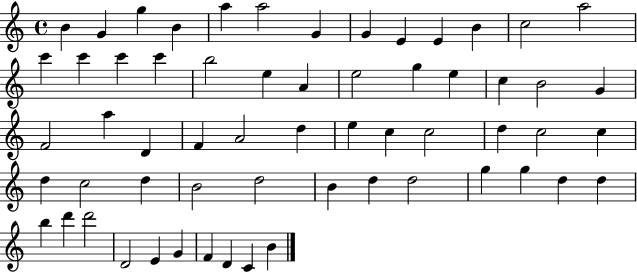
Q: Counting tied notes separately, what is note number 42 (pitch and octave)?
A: B4